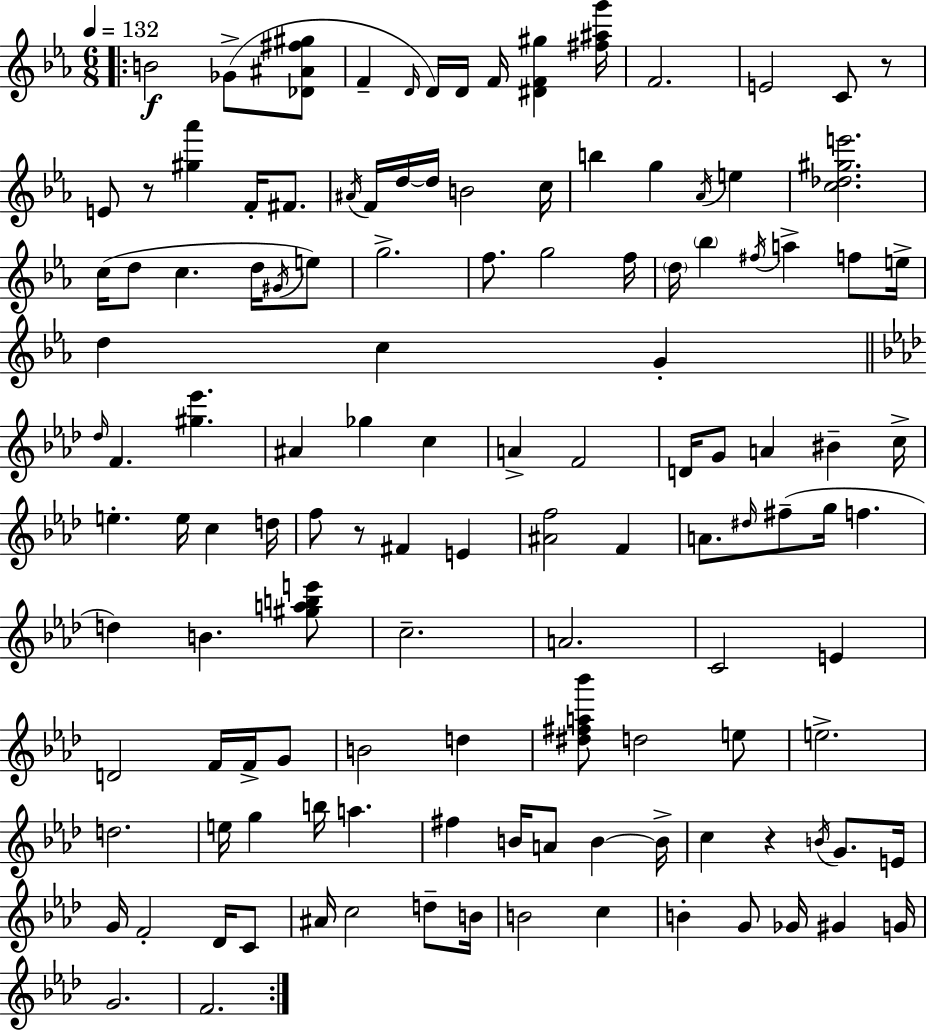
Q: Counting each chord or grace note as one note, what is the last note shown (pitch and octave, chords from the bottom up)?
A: F4